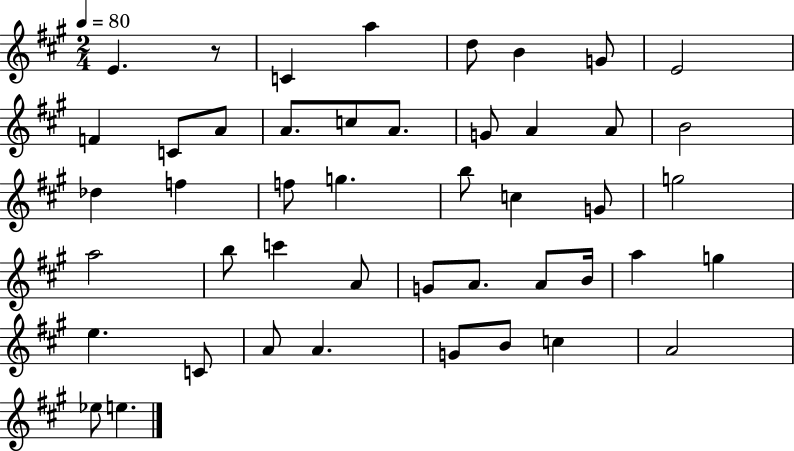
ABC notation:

X:1
T:
M:2/4
L:1/8
Q:1/4=80
K:A
E3 z | =C2 a2 | d B2 =G | E4 |
=F2 =C A | A3/2 =c A3/2 | =G A2 A | B4 |
_d2 =f2 | =f =g3 | b =c2 =G | =g4 |
a4 | b =c'2 A | =G A3/2 A B/2 | a2 =g2 |
e3 =C | A A3 | =G B =c2 | A4 |
_e =e3 |]